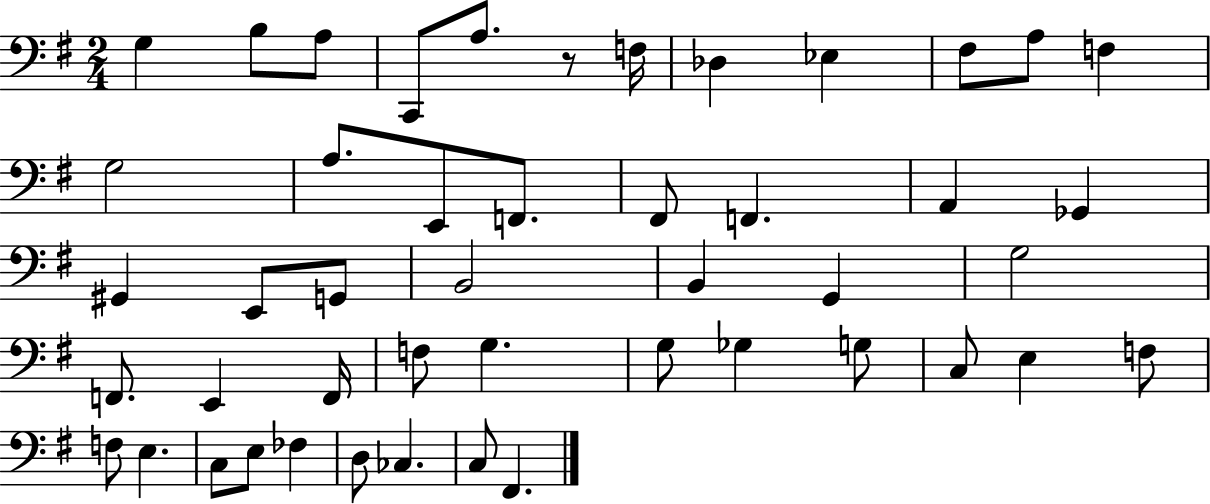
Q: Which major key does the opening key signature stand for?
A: G major